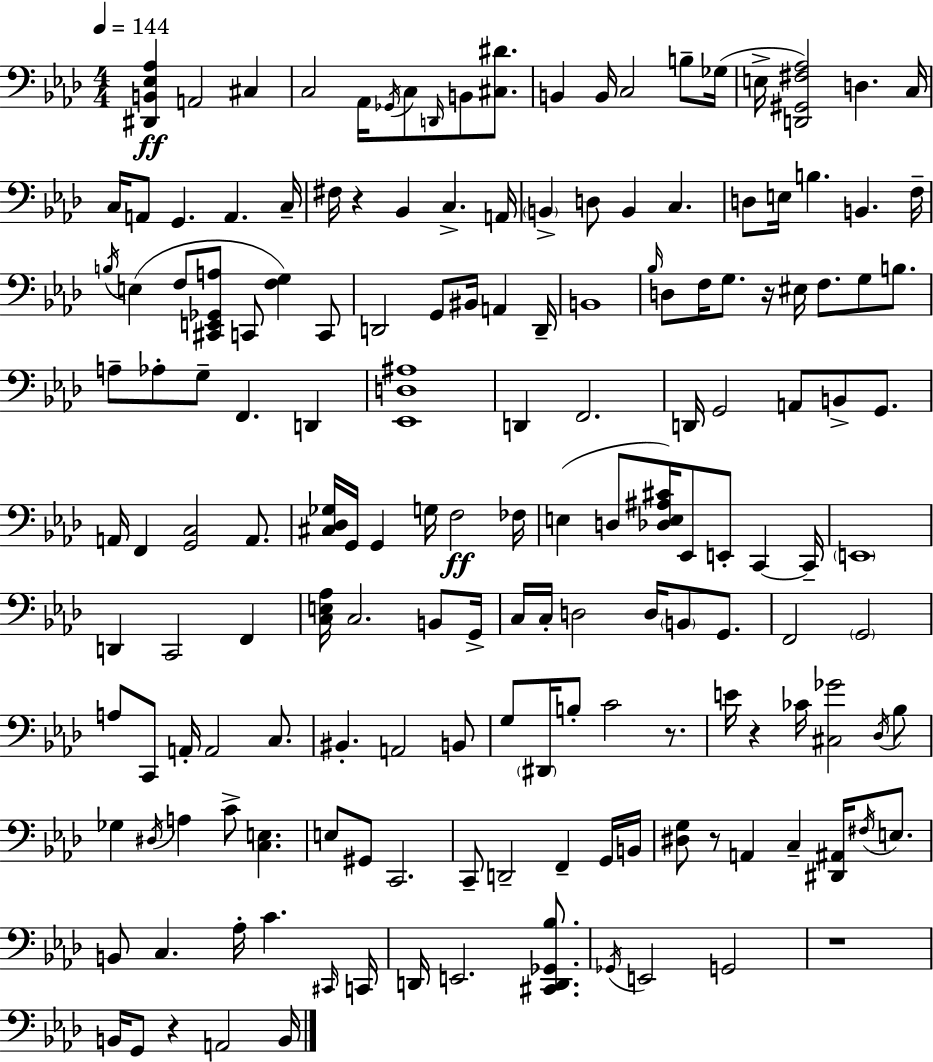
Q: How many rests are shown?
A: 7